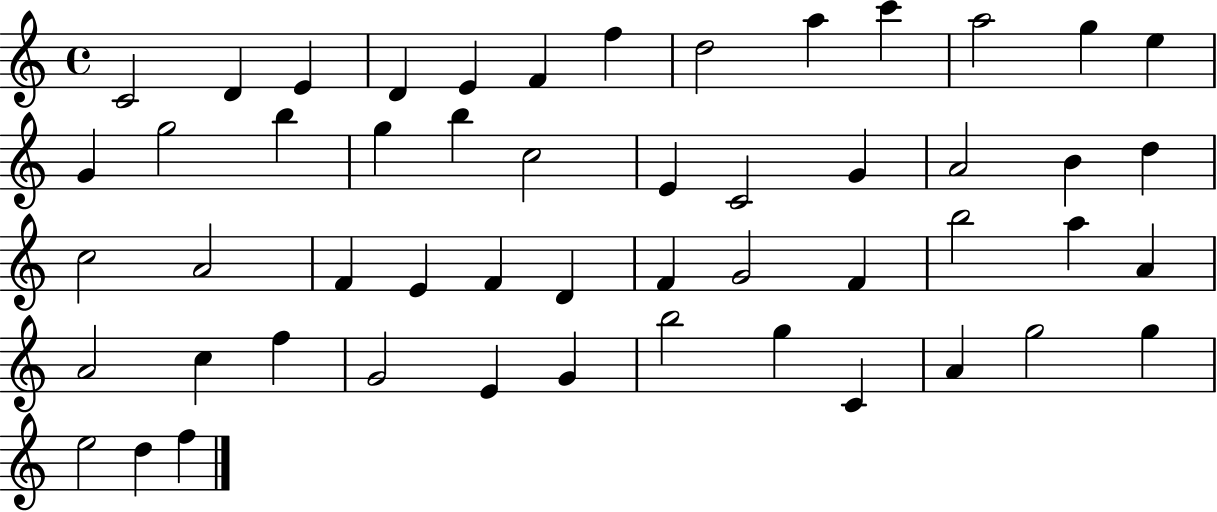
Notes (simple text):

C4/h D4/q E4/q D4/q E4/q F4/q F5/q D5/h A5/q C6/q A5/h G5/q E5/q G4/q G5/h B5/q G5/q B5/q C5/h E4/q C4/h G4/q A4/h B4/q D5/q C5/h A4/h F4/q E4/q F4/q D4/q F4/q G4/h F4/q B5/h A5/q A4/q A4/h C5/q F5/q G4/h E4/q G4/q B5/h G5/q C4/q A4/q G5/h G5/q E5/h D5/q F5/q